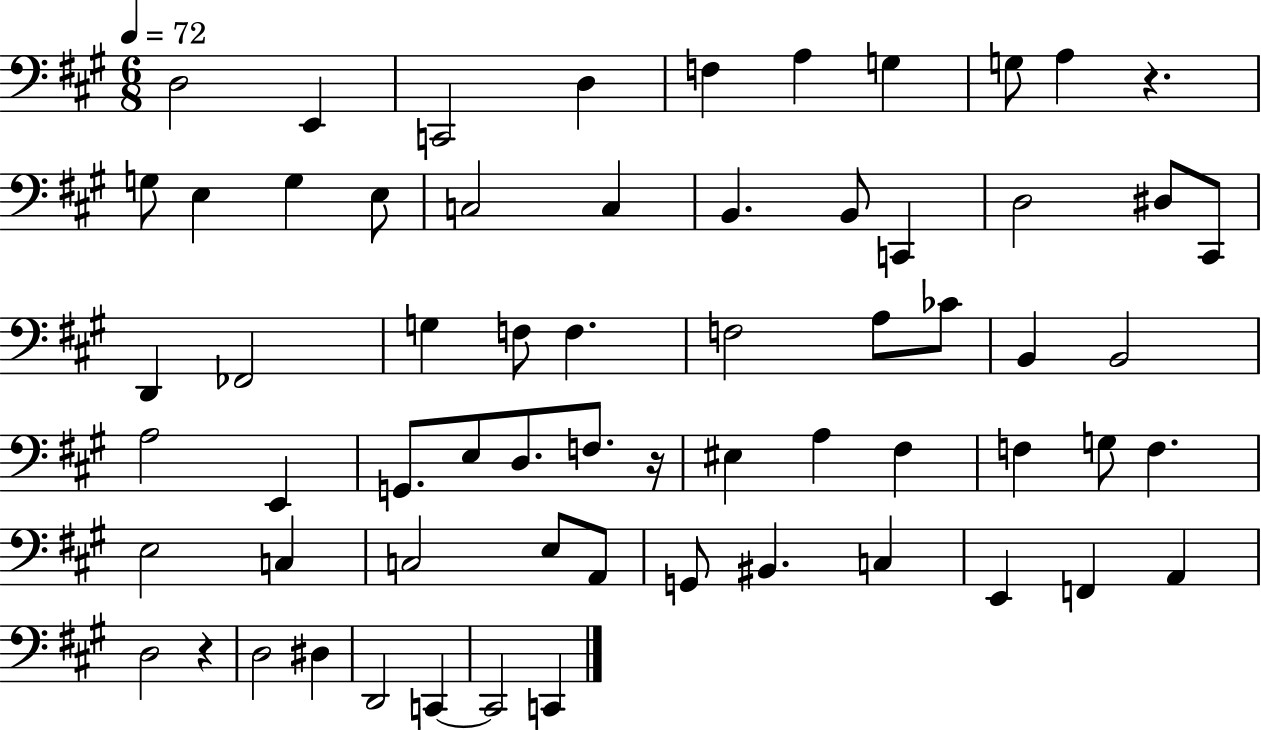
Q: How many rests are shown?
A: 3